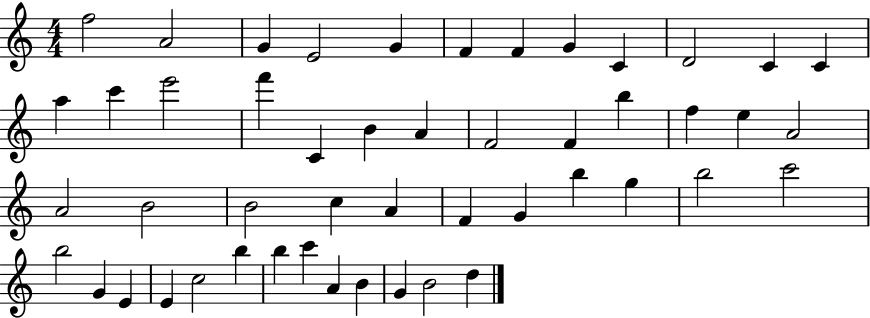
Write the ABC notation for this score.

X:1
T:
M:4/4
L:1/8
K:C
f4 A4 | G2 E4 G2 | F2 F2 G2 C2 | D4 C2 C2 |
a2 c'2 e'4 | f'2 C2 B2 A2 | F4 F2 b2 | f2 e2 A4 |
A4 B4 | B4 c2 A2 | F2 G2 b2 g2 | b4 c'4 |
b4 G2 E2 | E2 c4 b2 | b2 c'2 A2 B2 | G2 B4 d2 |]